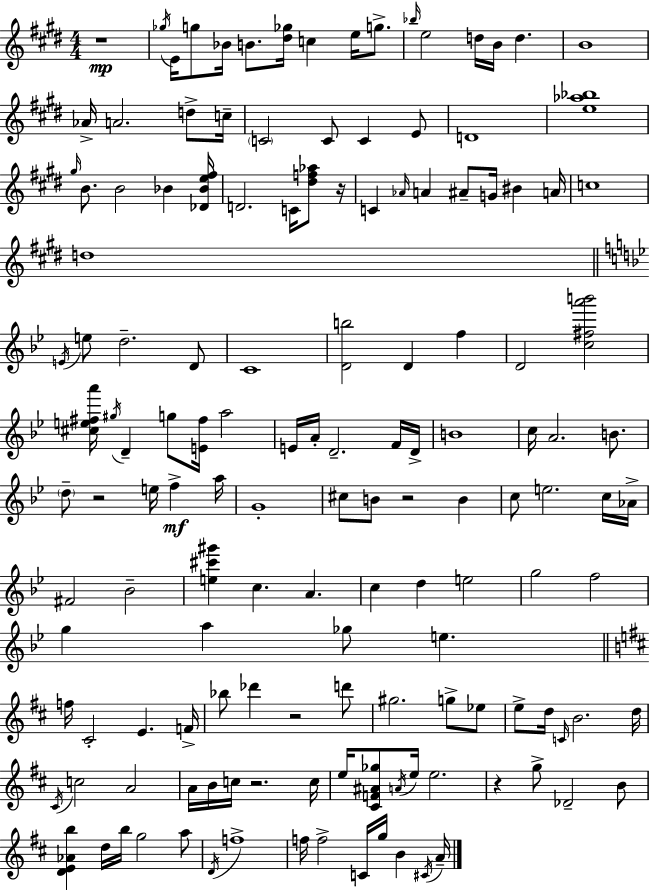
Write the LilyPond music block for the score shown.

{
  \clef treble
  \numericTimeSignature
  \time 4/4
  \key e \major
  r1\mp | \acciaccatura { ges''16 } e'16 g''8 bes'16 b'8. <dis'' ges''>16 c''4 e''16 g''8.-> | \grace { bes''16 } e''2 d''16 b'16 d''4. | b'1 | \break aes'16-> a'2. d''8-> c''16-- | \parenthesize c'2 c'8 c'4 e'8 | d'1 | <e'' aes'' bes''>1 | \break \grace { gis''16 } b'8. b'2 bes'4 <des' bes' e'' fis''>16 | d'2. c'16 <dis'' f'' aes''>8 r16 | c'4 \grace { aes'16 } a'4 ais'8-- g'16 bis'4 a'16 | c''1 | \break d''1 | \bar "||" \break \key bes \major \acciaccatura { e'16 } e''8 d''2.-- d'8 | c'1 | <d' b''>2 d'4 f''4 | d'2 <c'' fis'' a''' b'''>2 | \break <cis'' e'' fis'' a'''>16 \acciaccatura { gis''16 } d'4-- g''8 <e' fis''>16 a''2 | e'16 a'16-. d'2.-- f'16 d'16-> | b'1 | c''16 a'2. b'8. | \break \parenthesize d''8-- r2 e''16 f''4->\mf a''16 | g'1-. | cis''8 b'8 r2 b'4 | c''8 e''2. c''16 aes'16-> | \break fis'2 bes'2-- | <e'' cis''' gis'''>4 c''4. a'4. | c''4 d''4 e''2 | g''2 f''2 | \break g''4 a''4 ges''8 e''4. | \bar "||" \break \key d \major f''16 cis'2-. e'4. f'16-> | bes''8 des'''4 r2 d'''8 | gis''2. g''8-> ees''8 | e''8-> d''16 \grace { c'16 } b'2. d''16 | \break \acciaccatura { cis'16 } c''2 a'2 | a'16 b'16 c''16 r2. c''16 | e''16 <cis' f' ais' ges''>8 \acciaccatura { a'16 } e''16 e''2. | r4 g''8-> des'2-- b'8 | \break <d' e' aes' b''>4 d''16 b''16 g''2 a''8 | \acciaccatura { d'16 } f''1-> | f''16 f''2-> c'16 g''16 b'4 \acciaccatura { cis'16 } a'16-- | \bar "|."
}